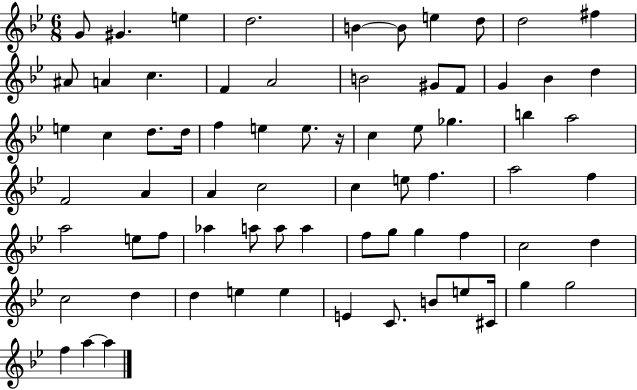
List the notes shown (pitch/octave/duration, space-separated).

G4/e G#4/q. E5/q D5/h. B4/q B4/e E5/q D5/e D5/h F#5/q A#4/e A4/q C5/q. F4/q A4/h B4/h G#4/e F4/e G4/q Bb4/q D5/q E5/q C5/q D5/e. D5/s F5/q E5/q E5/e. R/s C5/q Eb5/e Gb5/q. B5/q A5/h F4/h A4/q A4/q C5/h C5/q E5/e F5/q. A5/h F5/q A5/h E5/e F5/e Ab5/q A5/e A5/e A5/q F5/e G5/e G5/q F5/q C5/h D5/q C5/h D5/q D5/q E5/q E5/q E4/q C4/e. B4/e E5/e C#4/s G5/q G5/h F5/q A5/q A5/q